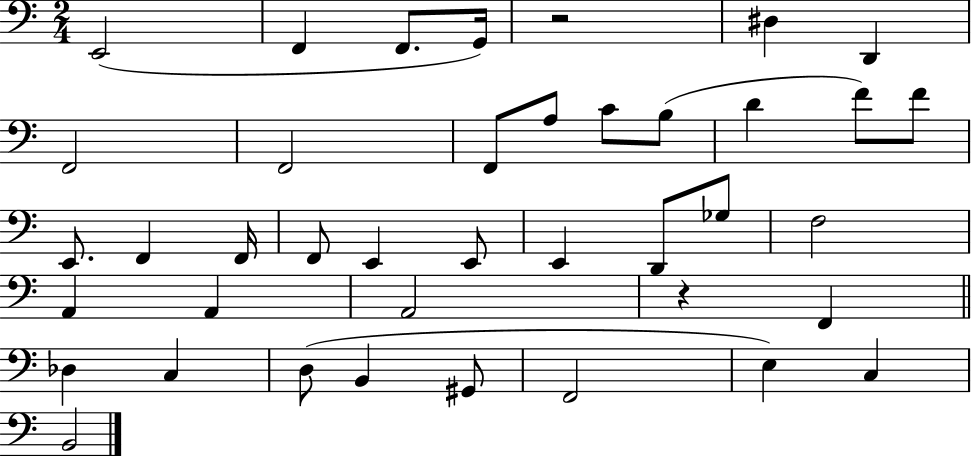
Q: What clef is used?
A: bass